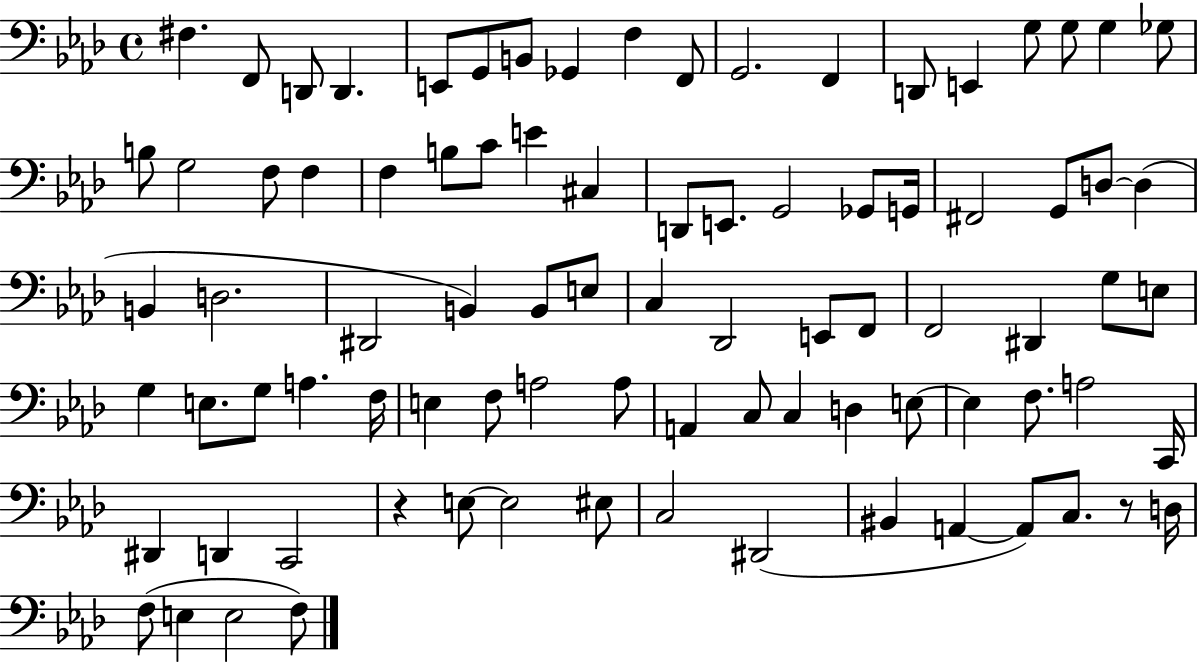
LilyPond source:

{
  \clef bass
  \time 4/4
  \defaultTimeSignature
  \key aes \major
  fis4. f,8 d,8 d,4. | e,8 g,8 b,8 ges,4 f4 f,8 | g,2. f,4 | d,8 e,4 g8 g8 g4 ges8 | \break b8 g2 f8 f4 | f4 b8 c'8 e'4 cis4 | d,8 e,8. g,2 ges,8 g,16 | fis,2 g,8 d8~ d4( | \break b,4 d2. | dis,2 b,4) b,8 e8 | c4 des,2 e,8 f,8 | f,2 dis,4 g8 e8 | \break g4 e8. g8 a4. f16 | e4 f8 a2 a8 | a,4 c8 c4 d4 e8~ | e4 f8. a2 c,16 | \break dis,4 d,4 c,2 | r4 e8~ e2 eis8 | c2 dis,2( | bis,4 a,4~ a,8) c8. r8 d16 | \break f8( e4 e2 f8) | \bar "|."
}